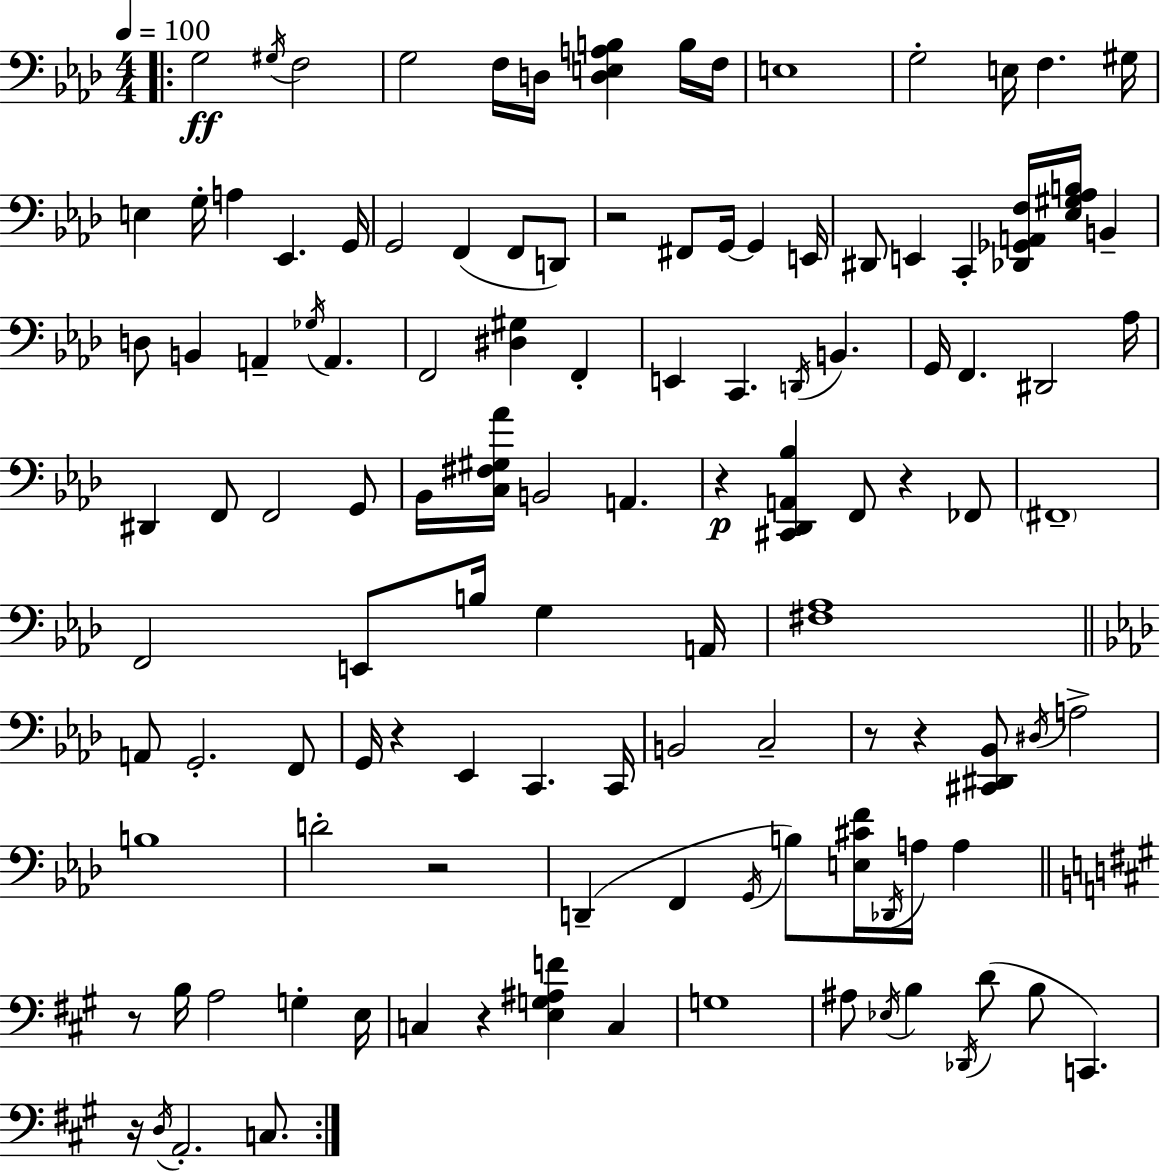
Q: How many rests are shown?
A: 10